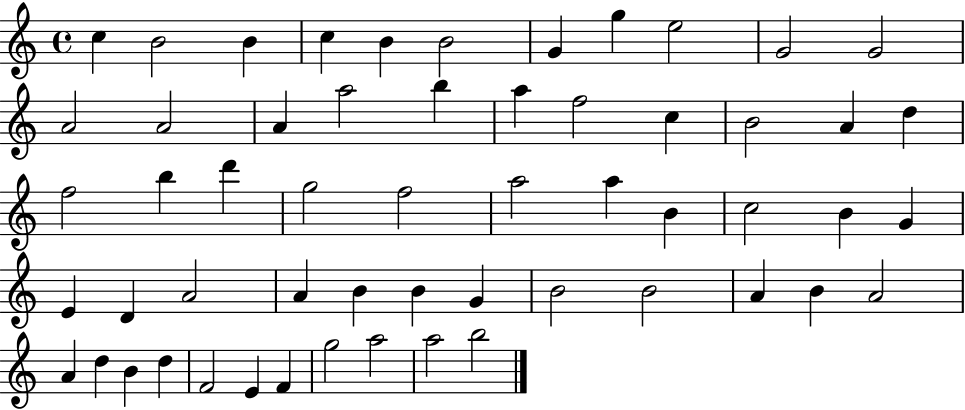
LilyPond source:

{
  \clef treble
  \time 4/4
  \defaultTimeSignature
  \key c \major
  c''4 b'2 b'4 | c''4 b'4 b'2 | g'4 g''4 e''2 | g'2 g'2 | \break a'2 a'2 | a'4 a''2 b''4 | a''4 f''2 c''4 | b'2 a'4 d''4 | \break f''2 b''4 d'''4 | g''2 f''2 | a''2 a''4 b'4 | c''2 b'4 g'4 | \break e'4 d'4 a'2 | a'4 b'4 b'4 g'4 | b'2 b'2 | a'4 b'4 a'2 | \break a'4 d''4 b'4 d''4 | f'2 e'4 f'4 | g''2 a''2 | a''2 b''2 | \break \bar "|."
}